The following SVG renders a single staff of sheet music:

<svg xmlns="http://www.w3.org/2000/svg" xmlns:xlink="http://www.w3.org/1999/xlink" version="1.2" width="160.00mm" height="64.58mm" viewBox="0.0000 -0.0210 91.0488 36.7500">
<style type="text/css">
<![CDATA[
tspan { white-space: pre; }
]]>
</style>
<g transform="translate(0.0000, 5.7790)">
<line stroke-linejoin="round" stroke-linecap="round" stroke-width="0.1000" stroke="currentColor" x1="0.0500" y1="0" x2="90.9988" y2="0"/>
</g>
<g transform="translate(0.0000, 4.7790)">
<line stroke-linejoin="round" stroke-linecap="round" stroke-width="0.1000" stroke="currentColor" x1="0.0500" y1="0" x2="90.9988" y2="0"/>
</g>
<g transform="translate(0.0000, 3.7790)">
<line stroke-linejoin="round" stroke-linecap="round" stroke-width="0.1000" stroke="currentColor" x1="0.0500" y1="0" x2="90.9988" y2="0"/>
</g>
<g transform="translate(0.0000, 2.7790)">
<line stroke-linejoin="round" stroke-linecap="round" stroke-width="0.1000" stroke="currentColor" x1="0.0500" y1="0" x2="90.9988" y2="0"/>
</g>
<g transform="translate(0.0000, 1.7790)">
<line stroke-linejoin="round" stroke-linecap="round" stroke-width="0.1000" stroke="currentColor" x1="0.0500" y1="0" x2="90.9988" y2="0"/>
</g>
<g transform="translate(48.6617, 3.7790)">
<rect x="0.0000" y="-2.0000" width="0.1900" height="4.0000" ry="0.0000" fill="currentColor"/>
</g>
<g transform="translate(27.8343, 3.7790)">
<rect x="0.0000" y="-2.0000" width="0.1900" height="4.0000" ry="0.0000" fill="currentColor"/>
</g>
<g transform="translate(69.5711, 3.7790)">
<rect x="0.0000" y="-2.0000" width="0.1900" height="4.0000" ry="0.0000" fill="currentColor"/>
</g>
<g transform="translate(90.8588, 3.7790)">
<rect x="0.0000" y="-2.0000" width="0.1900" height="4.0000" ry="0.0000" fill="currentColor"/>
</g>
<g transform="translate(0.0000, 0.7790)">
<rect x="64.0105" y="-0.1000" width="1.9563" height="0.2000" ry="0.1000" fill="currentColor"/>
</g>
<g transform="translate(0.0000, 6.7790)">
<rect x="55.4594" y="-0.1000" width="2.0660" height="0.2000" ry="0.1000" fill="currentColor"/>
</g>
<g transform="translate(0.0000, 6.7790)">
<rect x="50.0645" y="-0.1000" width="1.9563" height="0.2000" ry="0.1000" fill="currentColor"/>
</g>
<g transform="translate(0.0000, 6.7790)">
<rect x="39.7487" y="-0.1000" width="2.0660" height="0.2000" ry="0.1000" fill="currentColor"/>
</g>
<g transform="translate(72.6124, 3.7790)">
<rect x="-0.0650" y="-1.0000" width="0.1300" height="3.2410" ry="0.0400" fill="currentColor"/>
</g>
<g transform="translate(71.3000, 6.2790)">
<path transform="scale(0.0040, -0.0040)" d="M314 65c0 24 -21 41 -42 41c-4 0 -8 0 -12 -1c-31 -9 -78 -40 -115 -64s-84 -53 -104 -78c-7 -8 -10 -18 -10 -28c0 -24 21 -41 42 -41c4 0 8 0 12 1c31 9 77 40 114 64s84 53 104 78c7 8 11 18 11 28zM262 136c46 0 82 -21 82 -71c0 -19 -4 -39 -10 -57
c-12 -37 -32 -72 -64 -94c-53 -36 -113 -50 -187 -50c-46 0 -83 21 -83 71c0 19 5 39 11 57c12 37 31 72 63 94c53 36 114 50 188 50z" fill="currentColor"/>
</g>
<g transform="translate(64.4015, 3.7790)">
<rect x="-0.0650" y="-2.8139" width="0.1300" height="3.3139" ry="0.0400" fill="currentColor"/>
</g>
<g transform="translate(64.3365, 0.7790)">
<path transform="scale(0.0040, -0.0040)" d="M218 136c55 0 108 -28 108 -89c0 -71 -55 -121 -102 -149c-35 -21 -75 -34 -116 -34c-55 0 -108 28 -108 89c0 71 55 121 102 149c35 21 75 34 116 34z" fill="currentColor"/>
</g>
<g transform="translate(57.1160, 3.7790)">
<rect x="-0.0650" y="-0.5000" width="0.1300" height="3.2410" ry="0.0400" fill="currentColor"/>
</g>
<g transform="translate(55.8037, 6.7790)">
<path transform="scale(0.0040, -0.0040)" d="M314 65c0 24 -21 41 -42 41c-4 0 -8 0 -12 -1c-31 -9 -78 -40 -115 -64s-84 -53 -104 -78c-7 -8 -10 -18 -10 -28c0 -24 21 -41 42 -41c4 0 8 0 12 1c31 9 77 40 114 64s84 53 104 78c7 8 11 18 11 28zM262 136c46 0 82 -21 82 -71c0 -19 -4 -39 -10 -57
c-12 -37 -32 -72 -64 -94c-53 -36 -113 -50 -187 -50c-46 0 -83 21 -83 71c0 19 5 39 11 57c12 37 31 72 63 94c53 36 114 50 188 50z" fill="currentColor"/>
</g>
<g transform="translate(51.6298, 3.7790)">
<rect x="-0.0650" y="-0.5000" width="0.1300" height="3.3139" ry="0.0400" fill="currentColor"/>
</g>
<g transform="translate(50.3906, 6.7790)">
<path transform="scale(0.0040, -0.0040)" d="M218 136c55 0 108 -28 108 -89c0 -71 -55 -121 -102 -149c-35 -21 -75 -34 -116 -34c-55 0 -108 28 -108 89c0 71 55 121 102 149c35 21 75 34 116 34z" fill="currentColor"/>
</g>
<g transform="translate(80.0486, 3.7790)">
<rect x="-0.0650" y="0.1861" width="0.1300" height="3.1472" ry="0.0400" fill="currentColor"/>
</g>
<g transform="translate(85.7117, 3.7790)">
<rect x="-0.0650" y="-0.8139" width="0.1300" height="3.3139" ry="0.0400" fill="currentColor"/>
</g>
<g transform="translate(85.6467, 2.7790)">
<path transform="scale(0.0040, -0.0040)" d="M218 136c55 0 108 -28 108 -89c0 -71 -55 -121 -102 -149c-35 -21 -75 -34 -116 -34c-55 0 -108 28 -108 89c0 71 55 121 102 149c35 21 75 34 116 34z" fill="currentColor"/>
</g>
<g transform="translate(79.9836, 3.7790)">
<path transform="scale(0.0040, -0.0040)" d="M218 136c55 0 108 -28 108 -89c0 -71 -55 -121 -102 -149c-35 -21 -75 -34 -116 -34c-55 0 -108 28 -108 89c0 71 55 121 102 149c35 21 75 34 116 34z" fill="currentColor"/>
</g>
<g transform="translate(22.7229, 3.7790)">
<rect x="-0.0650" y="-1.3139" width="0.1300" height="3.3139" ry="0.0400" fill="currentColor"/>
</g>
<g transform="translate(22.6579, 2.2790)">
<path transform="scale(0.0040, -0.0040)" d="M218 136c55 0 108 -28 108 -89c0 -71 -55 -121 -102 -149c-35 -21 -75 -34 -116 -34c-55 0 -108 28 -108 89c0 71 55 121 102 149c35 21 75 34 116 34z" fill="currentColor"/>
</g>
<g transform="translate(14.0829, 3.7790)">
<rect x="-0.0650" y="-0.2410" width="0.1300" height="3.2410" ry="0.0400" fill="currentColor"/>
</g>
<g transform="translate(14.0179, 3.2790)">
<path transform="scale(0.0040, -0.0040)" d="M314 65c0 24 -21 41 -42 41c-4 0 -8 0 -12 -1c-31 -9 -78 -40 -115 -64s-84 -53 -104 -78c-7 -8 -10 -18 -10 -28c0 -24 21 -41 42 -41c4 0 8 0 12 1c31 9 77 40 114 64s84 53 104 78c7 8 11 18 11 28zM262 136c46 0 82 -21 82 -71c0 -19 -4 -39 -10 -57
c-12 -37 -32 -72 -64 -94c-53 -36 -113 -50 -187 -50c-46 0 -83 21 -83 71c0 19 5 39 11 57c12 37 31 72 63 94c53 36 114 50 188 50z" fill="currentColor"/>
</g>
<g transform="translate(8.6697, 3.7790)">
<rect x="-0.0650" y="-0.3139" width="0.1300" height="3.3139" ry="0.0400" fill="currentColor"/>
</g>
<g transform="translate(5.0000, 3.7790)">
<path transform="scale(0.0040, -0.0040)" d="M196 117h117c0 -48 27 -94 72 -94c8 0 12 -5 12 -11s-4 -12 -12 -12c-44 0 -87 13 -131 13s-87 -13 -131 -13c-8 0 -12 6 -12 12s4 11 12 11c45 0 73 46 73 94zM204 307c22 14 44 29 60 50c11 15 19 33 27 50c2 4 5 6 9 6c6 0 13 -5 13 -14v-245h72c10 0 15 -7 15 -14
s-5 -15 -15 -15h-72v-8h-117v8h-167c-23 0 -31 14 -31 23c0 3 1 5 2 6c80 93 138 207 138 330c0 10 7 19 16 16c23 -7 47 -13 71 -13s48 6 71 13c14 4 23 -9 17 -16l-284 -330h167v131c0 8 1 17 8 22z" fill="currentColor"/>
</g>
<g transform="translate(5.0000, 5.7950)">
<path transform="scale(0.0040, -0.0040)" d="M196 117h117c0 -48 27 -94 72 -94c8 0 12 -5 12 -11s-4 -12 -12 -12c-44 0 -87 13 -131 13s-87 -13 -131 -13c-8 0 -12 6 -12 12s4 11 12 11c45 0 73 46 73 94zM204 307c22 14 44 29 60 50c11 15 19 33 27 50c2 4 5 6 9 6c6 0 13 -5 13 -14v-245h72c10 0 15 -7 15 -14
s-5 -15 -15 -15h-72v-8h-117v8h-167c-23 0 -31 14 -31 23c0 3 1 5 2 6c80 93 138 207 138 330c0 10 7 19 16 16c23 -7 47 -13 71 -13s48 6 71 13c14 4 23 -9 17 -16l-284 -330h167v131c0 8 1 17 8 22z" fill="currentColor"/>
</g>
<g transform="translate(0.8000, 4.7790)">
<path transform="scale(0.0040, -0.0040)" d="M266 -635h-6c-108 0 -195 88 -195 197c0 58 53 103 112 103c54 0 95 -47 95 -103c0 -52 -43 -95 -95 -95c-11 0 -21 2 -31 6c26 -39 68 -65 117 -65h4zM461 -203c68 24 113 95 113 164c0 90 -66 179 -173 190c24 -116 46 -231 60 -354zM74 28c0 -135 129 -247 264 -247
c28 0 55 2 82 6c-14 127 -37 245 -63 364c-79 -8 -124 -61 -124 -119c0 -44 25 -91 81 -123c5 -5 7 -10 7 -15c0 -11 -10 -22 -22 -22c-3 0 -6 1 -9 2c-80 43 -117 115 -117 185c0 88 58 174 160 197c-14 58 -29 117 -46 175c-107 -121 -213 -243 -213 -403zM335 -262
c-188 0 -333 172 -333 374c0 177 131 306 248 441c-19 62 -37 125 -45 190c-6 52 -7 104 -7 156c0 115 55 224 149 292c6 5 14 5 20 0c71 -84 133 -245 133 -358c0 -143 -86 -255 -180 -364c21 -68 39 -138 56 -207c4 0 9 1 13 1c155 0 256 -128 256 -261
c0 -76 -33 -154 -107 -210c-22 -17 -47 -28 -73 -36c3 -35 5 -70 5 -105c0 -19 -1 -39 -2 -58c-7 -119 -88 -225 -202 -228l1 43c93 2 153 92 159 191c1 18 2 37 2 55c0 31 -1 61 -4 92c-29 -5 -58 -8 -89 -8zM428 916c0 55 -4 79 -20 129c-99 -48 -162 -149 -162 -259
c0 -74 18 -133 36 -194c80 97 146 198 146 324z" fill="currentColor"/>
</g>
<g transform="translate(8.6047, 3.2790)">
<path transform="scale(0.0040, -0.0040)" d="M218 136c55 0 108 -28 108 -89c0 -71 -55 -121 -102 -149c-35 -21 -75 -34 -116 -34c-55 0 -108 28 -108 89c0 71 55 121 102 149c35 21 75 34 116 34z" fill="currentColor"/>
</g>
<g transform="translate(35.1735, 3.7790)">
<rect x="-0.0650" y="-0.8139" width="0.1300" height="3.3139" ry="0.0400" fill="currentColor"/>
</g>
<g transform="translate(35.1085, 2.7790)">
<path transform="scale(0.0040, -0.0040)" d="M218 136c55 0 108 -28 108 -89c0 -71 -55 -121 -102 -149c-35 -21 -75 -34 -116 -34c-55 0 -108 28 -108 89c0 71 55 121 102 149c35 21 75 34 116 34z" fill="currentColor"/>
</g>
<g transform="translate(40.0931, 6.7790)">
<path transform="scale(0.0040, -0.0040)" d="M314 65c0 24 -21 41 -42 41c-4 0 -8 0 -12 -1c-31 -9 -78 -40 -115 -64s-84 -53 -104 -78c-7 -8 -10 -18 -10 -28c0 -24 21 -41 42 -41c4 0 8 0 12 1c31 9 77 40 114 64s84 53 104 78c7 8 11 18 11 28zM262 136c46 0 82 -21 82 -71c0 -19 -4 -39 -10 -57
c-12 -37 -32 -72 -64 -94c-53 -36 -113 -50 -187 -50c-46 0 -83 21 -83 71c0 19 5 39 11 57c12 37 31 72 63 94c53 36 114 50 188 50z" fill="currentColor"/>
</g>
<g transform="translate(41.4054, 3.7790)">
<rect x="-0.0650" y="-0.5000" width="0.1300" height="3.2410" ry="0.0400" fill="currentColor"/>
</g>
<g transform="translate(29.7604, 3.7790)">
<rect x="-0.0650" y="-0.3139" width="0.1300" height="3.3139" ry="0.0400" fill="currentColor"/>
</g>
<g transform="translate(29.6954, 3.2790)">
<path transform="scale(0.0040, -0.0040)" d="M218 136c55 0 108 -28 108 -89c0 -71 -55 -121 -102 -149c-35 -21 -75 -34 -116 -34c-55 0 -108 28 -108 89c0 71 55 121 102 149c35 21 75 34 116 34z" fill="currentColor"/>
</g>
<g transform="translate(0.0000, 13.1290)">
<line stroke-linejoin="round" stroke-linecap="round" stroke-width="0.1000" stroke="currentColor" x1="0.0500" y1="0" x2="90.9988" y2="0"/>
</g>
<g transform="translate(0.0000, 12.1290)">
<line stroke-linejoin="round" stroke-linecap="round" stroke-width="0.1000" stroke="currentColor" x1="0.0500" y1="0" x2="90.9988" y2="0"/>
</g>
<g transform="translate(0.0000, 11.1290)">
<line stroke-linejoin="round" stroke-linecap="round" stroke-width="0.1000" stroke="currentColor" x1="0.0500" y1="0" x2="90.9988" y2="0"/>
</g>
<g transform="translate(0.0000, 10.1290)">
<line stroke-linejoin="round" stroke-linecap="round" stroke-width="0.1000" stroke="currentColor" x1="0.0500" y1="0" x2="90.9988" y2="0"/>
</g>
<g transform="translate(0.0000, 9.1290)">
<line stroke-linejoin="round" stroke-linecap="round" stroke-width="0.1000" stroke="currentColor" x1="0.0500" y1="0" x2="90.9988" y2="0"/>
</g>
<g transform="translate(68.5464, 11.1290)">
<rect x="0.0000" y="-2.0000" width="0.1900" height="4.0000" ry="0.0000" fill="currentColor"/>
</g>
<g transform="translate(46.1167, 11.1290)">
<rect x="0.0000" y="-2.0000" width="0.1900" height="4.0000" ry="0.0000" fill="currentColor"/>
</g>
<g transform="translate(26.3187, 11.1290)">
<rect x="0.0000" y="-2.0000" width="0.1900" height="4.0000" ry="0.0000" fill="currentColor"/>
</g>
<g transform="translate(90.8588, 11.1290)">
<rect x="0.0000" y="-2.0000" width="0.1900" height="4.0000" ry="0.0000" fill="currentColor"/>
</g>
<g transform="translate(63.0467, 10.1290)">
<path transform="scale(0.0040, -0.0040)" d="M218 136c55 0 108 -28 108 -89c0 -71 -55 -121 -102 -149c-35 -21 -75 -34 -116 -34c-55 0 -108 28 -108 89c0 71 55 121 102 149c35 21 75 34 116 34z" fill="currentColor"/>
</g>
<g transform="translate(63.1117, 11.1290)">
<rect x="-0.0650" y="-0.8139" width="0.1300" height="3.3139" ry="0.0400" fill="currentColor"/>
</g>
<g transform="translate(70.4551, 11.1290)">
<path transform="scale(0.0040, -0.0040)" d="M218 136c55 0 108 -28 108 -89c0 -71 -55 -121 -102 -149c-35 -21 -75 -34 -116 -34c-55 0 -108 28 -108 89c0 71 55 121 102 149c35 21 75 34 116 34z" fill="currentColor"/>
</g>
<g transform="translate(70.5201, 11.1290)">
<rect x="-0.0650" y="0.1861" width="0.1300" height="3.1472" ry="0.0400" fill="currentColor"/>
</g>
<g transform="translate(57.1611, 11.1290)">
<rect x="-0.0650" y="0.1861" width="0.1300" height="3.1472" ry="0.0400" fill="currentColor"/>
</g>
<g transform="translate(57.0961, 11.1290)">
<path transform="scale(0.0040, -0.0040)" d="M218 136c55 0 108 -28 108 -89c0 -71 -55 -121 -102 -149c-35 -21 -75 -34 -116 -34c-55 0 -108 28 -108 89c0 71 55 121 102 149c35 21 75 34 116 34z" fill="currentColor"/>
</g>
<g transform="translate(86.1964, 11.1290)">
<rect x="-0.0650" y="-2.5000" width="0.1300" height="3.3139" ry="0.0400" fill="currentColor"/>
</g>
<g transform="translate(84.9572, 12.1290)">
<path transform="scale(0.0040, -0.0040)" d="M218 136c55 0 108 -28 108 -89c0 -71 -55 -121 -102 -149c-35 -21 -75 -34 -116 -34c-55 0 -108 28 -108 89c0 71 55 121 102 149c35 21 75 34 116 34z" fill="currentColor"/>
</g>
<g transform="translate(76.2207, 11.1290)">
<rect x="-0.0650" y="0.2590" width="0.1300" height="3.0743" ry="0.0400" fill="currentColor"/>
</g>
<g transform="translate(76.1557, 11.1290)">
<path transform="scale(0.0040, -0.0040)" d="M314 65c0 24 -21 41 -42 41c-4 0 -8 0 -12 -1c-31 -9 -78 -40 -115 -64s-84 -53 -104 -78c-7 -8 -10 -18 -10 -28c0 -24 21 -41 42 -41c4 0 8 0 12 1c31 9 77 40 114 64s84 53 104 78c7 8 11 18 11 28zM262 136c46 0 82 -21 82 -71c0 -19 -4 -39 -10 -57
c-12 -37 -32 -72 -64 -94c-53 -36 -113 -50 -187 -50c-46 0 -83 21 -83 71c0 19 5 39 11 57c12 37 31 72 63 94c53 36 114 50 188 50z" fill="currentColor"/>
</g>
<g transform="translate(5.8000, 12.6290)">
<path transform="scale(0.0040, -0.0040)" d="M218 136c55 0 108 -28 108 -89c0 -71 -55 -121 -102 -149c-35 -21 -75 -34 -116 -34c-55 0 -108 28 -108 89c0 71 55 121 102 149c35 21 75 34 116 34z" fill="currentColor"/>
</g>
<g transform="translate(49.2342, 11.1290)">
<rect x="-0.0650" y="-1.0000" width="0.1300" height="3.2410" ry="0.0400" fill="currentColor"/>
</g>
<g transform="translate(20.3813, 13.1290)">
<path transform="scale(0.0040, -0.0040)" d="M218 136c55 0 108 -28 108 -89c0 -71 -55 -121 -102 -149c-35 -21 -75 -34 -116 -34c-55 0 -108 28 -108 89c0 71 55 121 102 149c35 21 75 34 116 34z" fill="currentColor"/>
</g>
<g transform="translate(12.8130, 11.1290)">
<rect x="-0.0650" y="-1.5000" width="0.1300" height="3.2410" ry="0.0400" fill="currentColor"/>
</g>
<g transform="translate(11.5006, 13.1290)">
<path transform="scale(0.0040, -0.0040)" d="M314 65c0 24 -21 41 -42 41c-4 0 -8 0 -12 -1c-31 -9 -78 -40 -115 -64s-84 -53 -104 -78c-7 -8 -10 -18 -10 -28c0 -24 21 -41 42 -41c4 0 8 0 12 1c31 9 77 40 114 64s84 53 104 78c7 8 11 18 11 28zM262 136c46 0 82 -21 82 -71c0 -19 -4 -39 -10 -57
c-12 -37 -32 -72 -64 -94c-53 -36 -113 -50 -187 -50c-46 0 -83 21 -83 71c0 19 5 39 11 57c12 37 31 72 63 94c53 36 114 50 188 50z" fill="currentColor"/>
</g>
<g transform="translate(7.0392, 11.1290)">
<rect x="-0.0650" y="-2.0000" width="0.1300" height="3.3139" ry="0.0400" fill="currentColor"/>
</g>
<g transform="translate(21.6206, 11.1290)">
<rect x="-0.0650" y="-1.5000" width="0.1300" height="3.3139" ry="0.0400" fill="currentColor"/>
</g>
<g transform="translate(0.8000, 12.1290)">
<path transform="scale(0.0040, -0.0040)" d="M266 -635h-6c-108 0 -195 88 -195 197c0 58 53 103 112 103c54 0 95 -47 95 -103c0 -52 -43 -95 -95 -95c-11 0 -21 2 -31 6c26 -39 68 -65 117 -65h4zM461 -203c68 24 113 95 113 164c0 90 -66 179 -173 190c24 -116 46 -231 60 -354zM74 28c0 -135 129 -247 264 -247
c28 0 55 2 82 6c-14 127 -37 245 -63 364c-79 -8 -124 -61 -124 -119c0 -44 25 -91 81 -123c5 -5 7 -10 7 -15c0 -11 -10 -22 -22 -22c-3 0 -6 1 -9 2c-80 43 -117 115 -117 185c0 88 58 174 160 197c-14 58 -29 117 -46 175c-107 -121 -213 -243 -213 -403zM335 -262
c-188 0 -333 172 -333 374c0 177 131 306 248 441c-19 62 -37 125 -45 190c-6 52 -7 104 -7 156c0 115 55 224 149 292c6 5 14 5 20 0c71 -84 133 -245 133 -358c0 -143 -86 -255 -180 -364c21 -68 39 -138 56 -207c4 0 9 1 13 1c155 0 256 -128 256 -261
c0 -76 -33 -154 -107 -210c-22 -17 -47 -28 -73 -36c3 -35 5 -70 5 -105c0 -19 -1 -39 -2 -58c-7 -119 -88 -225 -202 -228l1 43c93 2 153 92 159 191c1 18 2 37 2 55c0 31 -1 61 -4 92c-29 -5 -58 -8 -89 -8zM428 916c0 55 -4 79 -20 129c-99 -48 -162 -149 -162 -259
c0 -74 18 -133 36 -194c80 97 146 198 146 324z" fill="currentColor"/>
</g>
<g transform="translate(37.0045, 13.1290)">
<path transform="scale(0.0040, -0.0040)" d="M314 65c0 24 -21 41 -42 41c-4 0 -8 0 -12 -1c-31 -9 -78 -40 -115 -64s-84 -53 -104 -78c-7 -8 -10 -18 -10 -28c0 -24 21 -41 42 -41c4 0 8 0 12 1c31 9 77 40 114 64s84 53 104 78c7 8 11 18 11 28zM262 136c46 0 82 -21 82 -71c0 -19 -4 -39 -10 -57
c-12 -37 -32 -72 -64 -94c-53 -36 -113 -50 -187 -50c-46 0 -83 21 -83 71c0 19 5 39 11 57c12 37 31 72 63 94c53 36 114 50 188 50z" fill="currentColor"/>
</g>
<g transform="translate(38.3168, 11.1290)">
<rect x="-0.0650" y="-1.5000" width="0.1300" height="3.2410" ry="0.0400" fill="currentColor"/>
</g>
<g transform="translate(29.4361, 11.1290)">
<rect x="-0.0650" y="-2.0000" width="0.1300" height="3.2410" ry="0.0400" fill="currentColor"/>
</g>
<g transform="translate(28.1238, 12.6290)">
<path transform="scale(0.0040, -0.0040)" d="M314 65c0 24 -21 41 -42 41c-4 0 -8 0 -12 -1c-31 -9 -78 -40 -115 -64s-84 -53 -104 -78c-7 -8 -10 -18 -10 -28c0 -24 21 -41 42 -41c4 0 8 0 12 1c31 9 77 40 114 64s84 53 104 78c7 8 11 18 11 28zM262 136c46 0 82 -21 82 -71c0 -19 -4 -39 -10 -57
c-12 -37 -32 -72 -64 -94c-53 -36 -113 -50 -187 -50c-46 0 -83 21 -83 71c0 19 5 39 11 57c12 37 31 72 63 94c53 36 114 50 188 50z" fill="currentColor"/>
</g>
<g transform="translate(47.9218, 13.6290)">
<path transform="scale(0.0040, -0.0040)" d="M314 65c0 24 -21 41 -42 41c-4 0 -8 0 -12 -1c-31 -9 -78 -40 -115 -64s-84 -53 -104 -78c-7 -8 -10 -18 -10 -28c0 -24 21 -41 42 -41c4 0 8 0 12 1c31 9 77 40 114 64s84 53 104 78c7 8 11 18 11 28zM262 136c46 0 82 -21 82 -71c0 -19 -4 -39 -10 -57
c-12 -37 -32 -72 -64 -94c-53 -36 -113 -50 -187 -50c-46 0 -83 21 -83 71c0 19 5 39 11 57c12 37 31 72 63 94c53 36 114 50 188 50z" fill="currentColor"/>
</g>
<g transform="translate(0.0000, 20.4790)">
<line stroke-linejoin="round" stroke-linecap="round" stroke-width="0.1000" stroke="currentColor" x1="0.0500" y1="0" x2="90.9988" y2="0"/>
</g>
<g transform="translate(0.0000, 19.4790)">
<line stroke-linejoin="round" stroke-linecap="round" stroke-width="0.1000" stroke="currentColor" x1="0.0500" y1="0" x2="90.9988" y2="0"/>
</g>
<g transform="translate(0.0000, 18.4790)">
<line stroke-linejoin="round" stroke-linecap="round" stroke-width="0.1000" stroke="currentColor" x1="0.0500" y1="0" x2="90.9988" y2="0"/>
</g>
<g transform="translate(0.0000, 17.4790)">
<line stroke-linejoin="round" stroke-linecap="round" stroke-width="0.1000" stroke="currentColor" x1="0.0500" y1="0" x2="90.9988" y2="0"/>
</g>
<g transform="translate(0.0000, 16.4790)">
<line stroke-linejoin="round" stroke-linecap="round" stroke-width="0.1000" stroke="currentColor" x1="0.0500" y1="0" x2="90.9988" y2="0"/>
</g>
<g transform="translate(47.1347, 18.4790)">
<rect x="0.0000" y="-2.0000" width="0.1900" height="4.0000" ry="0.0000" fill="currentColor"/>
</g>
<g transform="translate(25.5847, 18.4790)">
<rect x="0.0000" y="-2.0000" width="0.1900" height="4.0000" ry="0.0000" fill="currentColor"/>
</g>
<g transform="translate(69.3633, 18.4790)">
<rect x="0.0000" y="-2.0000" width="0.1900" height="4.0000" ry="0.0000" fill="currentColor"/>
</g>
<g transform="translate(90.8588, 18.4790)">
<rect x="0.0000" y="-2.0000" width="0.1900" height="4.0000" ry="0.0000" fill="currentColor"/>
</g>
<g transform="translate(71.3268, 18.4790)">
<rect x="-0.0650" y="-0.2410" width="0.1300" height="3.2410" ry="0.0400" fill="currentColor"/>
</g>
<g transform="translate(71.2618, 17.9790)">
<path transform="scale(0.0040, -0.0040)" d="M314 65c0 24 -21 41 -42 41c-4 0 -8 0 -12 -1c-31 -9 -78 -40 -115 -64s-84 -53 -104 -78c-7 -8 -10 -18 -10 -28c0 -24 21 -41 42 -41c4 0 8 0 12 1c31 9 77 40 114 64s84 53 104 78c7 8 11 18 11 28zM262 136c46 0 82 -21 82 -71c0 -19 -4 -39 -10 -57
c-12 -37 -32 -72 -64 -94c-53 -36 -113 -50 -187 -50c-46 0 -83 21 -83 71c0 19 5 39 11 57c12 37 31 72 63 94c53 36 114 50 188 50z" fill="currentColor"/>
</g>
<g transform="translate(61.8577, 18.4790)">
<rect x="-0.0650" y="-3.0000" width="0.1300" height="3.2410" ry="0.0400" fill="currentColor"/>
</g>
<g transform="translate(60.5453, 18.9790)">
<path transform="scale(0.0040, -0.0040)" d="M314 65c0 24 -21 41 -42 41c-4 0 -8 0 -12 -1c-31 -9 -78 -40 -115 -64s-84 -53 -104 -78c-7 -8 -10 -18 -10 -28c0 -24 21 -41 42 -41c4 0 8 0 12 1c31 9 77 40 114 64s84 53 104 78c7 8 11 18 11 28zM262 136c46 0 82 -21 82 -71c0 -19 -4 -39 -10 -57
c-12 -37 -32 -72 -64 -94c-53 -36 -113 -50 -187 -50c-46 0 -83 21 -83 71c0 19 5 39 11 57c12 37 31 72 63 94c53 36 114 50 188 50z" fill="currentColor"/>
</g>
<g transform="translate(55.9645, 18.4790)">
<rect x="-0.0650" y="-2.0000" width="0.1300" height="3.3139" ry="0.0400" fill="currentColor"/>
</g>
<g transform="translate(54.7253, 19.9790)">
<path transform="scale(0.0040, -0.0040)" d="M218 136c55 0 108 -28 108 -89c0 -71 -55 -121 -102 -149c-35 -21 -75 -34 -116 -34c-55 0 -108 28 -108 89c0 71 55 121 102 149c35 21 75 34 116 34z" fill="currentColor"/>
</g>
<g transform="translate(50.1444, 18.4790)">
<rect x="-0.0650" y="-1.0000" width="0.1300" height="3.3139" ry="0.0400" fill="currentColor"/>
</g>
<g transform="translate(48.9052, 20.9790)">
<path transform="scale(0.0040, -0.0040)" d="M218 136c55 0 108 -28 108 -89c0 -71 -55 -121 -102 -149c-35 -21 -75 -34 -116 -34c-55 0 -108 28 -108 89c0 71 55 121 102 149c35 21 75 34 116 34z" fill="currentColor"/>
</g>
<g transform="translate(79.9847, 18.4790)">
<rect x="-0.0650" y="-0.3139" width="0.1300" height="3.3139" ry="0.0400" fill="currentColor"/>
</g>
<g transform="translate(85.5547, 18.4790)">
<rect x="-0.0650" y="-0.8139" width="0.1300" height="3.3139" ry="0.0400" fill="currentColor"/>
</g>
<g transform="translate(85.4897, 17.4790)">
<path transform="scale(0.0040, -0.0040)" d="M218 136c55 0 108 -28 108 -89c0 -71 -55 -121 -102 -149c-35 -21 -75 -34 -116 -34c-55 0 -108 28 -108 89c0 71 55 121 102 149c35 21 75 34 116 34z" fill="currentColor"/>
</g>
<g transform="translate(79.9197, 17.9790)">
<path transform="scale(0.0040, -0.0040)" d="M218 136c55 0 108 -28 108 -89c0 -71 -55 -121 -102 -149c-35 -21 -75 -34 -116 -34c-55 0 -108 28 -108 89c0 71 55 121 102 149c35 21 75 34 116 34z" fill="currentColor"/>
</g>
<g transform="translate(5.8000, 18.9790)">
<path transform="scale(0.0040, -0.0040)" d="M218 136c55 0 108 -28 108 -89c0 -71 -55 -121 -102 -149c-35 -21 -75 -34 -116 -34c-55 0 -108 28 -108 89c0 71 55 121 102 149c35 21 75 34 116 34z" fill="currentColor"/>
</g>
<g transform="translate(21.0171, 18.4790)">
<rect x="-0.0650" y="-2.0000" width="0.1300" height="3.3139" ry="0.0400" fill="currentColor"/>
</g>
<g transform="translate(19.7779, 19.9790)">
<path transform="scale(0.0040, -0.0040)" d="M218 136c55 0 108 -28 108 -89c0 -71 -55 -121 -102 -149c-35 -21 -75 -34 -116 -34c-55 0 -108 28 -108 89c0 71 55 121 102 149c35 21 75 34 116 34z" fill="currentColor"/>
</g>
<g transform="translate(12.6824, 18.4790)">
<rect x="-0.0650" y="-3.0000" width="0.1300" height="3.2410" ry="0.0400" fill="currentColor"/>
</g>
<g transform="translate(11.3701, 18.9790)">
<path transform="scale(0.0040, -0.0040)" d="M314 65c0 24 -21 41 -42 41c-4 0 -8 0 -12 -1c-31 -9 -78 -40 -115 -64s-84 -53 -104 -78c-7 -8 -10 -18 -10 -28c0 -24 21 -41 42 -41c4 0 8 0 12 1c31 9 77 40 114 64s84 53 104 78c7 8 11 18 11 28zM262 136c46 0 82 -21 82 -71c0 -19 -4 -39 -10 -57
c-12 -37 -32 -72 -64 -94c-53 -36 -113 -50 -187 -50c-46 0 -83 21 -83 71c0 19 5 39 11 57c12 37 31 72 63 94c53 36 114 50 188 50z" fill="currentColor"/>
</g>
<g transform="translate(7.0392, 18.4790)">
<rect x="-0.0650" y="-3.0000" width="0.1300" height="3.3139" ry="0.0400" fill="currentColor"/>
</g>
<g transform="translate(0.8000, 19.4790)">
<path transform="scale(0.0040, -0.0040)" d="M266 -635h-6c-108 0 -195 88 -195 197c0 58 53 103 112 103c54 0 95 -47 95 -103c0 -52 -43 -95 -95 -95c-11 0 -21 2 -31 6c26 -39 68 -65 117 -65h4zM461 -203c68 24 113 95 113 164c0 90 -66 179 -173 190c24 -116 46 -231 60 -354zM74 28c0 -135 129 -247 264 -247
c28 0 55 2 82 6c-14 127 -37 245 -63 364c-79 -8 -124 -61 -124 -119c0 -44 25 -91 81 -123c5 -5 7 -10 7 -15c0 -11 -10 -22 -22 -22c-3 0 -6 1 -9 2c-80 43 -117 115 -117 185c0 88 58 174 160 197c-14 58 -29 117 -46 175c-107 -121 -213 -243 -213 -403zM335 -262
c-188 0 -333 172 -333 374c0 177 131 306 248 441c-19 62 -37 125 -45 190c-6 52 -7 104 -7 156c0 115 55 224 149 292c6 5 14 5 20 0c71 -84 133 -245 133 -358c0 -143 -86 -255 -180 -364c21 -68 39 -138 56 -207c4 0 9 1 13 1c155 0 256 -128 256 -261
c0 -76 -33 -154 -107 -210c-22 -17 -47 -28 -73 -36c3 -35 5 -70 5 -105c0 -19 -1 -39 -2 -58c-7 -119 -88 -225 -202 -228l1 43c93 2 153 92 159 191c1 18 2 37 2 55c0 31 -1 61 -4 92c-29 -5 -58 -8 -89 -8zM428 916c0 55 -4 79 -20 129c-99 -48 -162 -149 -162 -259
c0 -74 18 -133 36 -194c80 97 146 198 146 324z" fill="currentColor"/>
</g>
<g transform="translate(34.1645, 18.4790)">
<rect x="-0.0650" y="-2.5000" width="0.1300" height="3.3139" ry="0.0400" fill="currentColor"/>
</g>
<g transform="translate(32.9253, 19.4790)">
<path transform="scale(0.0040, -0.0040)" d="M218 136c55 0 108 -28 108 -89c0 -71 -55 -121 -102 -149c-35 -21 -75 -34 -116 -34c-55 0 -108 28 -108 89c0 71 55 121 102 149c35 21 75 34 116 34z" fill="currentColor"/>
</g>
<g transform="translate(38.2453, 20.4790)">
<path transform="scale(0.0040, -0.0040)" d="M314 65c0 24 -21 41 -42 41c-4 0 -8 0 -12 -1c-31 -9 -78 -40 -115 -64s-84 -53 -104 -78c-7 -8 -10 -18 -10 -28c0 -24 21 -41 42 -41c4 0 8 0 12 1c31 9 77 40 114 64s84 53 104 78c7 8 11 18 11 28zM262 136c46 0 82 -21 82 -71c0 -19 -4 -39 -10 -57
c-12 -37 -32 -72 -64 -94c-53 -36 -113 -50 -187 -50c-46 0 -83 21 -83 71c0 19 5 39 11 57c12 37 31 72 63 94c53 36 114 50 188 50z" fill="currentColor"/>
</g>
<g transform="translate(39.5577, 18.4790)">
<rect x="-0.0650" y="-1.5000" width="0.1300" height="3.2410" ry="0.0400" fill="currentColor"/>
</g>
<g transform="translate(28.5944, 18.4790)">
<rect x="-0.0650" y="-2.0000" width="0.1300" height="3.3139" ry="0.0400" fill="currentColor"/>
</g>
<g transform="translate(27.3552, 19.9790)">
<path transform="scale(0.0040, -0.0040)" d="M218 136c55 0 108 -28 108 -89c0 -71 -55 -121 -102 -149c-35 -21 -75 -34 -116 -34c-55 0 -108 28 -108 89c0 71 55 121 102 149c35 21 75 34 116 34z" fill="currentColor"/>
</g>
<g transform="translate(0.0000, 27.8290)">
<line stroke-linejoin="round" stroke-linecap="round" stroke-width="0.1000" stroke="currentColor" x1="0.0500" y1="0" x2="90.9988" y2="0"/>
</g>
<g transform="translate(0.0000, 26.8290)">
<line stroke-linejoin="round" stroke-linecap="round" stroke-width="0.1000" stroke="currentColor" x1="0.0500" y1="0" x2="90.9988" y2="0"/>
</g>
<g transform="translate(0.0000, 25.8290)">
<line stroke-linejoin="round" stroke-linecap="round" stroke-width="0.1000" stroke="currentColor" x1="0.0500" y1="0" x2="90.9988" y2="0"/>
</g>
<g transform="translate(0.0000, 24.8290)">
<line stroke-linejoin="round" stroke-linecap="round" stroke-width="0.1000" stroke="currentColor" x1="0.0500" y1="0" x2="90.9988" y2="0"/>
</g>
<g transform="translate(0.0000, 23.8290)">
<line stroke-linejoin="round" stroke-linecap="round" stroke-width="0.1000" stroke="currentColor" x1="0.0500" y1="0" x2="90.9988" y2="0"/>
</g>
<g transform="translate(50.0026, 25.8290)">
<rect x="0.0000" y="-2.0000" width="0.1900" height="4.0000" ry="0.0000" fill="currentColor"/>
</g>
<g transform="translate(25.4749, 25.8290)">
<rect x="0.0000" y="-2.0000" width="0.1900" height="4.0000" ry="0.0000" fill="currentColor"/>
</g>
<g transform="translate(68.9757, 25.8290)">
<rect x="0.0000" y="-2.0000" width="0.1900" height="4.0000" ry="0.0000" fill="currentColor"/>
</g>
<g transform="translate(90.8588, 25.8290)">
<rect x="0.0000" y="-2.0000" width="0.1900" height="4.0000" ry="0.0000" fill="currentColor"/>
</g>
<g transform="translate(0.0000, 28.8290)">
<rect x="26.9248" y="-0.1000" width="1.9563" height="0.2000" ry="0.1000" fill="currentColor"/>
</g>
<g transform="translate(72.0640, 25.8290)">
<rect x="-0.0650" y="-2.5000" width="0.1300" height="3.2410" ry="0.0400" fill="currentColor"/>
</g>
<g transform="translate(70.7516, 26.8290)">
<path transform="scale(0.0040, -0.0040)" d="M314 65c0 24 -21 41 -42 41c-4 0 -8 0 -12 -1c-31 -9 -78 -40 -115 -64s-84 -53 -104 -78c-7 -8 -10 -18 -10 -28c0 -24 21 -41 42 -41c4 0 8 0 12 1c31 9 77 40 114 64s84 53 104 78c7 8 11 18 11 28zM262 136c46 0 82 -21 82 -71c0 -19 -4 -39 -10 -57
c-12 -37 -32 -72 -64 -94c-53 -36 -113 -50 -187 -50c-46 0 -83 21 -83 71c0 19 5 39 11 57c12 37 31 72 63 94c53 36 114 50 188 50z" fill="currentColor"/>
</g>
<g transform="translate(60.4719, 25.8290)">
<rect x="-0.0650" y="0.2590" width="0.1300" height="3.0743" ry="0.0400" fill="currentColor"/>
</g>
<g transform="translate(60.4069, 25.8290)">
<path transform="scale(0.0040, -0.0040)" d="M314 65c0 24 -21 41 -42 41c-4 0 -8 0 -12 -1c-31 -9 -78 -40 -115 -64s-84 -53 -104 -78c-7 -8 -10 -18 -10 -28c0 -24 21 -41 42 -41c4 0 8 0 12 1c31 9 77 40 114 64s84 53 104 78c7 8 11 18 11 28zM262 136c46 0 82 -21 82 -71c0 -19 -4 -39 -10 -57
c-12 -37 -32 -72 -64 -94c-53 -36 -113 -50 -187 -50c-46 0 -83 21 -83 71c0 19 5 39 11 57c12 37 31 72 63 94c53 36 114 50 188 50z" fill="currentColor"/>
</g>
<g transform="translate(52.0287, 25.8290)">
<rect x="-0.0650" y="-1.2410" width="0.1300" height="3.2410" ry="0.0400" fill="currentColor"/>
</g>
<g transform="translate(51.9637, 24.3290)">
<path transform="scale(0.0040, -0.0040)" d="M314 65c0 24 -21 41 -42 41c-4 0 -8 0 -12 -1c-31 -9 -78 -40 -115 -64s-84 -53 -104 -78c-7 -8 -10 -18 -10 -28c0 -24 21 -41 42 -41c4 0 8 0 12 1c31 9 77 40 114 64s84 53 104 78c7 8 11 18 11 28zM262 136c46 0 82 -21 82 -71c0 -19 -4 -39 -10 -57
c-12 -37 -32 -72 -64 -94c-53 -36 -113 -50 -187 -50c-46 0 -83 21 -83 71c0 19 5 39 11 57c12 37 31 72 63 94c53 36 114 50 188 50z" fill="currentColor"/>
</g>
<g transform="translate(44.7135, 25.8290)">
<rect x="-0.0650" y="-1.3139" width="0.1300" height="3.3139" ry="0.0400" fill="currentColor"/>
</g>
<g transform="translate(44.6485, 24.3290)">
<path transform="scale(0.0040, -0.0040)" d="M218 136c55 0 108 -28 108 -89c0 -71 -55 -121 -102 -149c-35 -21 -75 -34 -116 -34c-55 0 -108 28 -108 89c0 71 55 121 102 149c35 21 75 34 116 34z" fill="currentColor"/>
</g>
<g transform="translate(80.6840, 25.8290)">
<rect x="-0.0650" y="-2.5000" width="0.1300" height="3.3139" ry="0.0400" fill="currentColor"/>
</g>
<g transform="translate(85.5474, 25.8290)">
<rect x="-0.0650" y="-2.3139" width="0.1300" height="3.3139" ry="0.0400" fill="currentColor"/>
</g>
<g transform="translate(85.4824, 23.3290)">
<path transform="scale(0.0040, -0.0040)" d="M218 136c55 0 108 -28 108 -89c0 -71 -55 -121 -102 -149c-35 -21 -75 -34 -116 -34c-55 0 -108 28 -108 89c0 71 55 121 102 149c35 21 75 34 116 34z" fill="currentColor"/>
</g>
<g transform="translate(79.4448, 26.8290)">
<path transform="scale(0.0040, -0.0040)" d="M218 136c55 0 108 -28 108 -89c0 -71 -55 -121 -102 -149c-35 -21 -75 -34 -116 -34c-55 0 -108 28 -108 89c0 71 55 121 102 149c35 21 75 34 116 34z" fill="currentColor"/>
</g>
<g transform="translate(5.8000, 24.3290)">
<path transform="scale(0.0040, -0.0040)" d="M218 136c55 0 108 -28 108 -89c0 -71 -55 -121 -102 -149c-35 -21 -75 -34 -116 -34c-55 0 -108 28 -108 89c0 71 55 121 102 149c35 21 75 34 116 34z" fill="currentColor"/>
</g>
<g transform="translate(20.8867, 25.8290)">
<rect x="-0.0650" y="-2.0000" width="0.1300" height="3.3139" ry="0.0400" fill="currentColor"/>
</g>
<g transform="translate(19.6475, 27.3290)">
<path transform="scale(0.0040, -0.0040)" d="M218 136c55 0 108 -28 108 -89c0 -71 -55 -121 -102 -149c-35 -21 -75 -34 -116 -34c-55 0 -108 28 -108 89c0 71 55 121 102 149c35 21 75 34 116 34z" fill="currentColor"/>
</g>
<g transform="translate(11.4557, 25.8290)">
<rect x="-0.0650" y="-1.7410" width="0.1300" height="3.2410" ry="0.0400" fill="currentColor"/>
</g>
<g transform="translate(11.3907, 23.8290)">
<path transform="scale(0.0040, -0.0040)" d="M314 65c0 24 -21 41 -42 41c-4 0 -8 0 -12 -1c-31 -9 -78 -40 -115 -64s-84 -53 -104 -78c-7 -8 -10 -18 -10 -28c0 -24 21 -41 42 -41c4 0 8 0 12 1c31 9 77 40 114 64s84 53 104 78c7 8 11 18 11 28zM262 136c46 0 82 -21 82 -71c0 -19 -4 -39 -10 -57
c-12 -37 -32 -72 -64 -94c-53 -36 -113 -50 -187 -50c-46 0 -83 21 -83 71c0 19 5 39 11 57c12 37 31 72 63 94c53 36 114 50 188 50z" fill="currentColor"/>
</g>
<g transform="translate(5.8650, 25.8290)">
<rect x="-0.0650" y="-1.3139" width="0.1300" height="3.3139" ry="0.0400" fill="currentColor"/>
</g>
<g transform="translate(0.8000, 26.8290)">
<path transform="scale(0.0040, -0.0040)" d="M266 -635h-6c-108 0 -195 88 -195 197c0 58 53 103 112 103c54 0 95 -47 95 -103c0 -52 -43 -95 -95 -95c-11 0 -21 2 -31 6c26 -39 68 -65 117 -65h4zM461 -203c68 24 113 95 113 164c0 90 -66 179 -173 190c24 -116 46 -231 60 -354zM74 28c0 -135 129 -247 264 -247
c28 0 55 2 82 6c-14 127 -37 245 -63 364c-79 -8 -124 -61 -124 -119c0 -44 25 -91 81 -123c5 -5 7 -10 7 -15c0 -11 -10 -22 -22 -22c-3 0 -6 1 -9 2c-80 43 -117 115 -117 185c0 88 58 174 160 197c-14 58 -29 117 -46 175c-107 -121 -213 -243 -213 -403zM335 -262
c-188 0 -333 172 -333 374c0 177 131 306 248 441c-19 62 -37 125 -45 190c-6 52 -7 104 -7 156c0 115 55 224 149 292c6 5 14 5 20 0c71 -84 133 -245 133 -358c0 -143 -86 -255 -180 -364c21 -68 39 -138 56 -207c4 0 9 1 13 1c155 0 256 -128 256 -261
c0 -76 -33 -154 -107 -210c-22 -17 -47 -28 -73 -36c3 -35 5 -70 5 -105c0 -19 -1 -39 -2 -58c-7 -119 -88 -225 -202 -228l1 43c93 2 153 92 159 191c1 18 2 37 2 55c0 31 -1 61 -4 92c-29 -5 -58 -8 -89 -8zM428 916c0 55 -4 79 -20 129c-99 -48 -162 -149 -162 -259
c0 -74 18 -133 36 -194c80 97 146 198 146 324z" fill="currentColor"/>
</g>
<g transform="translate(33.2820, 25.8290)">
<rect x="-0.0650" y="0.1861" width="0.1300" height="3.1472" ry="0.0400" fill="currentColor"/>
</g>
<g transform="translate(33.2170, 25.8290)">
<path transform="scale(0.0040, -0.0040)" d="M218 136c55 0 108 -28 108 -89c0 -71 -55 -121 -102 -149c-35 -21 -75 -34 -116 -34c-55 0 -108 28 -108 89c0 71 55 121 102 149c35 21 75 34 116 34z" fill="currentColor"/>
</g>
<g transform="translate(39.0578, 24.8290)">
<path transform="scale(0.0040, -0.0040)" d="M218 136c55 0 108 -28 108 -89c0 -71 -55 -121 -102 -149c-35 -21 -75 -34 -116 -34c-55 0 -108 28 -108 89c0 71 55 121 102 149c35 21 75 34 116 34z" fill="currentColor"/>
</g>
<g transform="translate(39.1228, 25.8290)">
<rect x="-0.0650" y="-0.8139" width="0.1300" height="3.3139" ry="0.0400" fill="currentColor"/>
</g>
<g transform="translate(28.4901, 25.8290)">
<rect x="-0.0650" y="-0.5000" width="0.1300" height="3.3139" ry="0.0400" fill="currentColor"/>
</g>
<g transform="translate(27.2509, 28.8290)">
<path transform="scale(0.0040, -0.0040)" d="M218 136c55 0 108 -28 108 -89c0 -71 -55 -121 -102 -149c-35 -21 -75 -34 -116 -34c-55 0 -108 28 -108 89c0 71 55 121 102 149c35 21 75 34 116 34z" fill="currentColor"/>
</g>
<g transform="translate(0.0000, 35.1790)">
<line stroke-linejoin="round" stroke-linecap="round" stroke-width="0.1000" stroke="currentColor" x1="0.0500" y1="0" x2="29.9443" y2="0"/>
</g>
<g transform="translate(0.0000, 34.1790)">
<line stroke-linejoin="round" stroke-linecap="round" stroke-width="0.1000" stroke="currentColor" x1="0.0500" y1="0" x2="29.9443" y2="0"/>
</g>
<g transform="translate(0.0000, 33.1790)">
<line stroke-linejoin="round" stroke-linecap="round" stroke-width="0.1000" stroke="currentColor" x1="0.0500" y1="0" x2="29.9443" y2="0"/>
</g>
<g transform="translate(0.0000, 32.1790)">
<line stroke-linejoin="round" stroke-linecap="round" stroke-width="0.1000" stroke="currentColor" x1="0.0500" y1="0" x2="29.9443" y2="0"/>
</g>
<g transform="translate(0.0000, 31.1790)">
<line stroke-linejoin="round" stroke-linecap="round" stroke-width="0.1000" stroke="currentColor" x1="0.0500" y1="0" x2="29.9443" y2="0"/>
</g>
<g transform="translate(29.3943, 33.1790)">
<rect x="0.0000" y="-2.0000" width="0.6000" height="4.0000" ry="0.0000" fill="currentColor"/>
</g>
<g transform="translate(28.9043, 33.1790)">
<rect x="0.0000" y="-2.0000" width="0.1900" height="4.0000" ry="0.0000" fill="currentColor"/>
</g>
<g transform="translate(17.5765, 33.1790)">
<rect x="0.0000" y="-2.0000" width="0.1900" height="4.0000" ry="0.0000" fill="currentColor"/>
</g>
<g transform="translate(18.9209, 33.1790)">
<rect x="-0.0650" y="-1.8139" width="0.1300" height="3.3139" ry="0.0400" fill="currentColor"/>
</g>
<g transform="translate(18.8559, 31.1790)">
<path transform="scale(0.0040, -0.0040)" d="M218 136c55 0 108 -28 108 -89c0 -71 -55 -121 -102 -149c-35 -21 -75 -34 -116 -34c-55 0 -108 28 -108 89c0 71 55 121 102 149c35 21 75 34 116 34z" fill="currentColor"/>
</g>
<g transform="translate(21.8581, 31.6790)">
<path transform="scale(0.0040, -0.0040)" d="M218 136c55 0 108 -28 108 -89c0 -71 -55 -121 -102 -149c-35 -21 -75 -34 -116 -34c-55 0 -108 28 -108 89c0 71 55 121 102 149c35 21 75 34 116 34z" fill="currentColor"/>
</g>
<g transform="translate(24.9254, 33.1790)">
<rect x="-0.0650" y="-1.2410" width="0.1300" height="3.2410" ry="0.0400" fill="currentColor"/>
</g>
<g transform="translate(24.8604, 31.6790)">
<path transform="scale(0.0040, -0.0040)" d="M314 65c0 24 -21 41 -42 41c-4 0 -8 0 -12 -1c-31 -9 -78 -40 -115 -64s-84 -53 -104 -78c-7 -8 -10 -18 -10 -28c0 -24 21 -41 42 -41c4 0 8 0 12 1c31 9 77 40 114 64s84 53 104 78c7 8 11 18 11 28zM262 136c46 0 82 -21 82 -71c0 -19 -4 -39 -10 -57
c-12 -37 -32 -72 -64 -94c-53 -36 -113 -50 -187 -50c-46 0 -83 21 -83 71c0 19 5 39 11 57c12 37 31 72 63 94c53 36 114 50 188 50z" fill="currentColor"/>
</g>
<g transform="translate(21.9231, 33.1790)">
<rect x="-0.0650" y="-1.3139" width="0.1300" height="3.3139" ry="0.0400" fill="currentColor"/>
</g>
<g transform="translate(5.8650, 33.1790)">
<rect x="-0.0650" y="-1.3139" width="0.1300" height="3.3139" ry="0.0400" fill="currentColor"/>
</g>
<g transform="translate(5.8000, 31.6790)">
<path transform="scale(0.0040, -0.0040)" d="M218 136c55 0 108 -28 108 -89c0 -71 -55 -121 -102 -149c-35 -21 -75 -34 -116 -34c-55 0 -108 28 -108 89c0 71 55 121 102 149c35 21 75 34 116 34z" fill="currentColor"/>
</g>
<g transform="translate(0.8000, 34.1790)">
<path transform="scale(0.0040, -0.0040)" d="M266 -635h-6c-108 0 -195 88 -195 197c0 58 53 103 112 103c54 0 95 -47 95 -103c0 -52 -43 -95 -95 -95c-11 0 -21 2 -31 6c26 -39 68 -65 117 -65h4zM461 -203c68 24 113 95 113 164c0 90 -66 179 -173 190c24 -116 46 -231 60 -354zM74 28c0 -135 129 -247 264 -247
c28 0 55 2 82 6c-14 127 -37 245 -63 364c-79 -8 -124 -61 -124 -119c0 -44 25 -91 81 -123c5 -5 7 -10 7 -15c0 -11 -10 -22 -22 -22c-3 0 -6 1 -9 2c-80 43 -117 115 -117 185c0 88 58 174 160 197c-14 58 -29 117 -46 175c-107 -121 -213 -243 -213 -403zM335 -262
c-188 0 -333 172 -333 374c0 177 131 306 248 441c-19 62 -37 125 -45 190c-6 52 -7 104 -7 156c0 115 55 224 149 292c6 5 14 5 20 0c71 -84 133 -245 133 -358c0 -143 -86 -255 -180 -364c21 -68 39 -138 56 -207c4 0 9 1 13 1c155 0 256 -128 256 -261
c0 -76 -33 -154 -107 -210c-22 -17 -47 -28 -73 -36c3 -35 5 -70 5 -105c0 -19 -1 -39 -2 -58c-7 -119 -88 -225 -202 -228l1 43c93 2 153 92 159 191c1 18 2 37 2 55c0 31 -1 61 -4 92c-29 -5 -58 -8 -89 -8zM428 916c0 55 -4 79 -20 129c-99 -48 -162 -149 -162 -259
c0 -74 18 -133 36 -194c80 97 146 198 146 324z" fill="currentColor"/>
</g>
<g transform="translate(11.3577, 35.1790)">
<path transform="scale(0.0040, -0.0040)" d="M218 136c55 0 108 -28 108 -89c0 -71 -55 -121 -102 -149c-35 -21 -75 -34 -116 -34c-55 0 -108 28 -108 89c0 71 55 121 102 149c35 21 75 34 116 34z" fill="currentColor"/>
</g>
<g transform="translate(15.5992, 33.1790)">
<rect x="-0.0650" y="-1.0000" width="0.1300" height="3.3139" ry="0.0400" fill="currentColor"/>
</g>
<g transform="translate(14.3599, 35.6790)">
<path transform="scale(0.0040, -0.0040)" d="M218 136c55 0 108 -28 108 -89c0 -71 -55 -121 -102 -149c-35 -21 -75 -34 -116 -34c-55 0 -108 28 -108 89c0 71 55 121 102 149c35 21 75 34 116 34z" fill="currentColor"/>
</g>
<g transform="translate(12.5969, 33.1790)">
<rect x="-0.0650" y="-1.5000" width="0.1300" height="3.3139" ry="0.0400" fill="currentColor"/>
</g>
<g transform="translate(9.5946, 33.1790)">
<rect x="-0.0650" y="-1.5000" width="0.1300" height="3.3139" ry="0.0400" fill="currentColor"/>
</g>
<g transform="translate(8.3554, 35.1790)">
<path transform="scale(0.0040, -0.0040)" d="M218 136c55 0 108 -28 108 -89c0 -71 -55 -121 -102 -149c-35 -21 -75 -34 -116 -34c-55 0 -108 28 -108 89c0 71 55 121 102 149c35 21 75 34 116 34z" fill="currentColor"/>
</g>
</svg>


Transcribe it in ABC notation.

X:1
T:
M:4/4
L:1/8
K:C
c2 c4 e2 | c2 d2 C4 | C2 C4 a2 | D4 B2 d2 |
F2 E4 E2 | F4 E4 | D4 B2 d2 | B2 B4 G2 |
A2 A4 F2 | F2 G2 E4 | D2 F2 A4 | c4 c2 d2 |
e2 f4 F2 | C2 B2 d2 e2 | e4 B4 | G4 G2 g2 |
e2 E2 E2 D2 | f2 e2 e4 |]